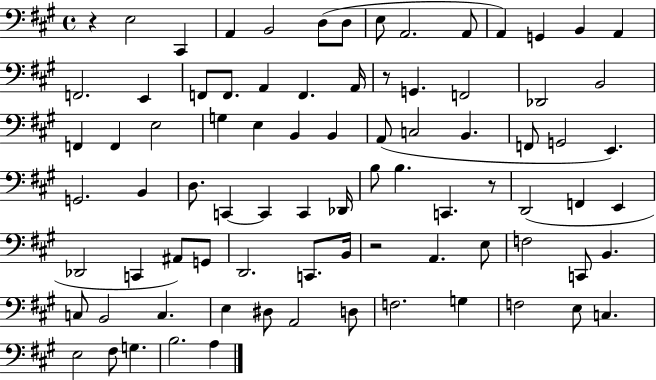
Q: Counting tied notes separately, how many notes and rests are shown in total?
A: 83